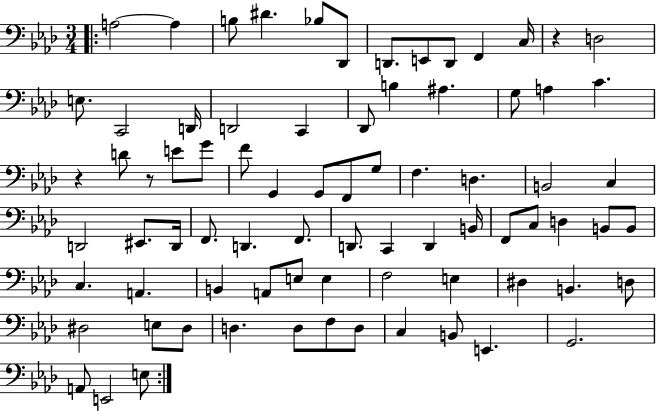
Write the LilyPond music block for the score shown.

{
  \clef bass
  \numericTimeSignature
  \time 3/4
  \key aes \major
  \repeat volta 2 { \bar ".|:" a2~ a4 | b8 dis'4. bes8 des,8 | d,8. e,8 d,8 f,4 c16 | r4 d2 | \break e8. c,2 d,16 | d,2 c,4 | des,8 b4 ais4. | g8 a4 c'4. | \break r4 d'8 r8 e'8 g'8 | f'8 g,4 g,8 f,8 g8 | f4. d4. | b,2 c4 | \break d,2 eis,8. d,16 | f,8. d,4. f,8. | d,8. c,4 d,4 b,16 | f,8 c8 d4 b,8 b,8 | \break c4. a,4. | b,4 a,8 e8 e4 | f2 e4 | dis4 b,4. d8 | \break dis2 e8 dis8 | d4. d8 f8 d8 | c4 b,8 e,4. | g,2. | \break a,8 e,2 e8 | }
}